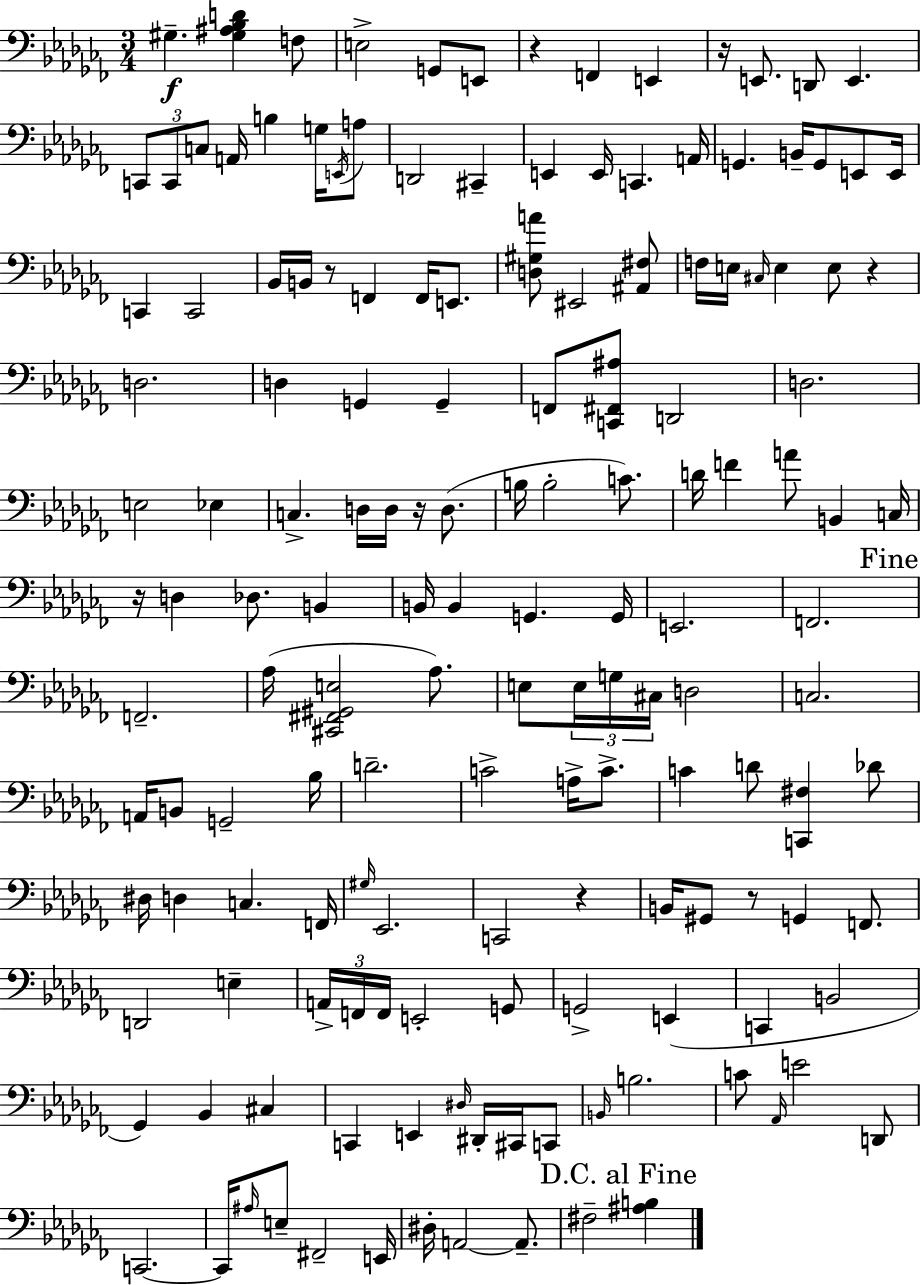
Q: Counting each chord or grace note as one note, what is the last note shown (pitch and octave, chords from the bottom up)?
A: [A#3,B3]